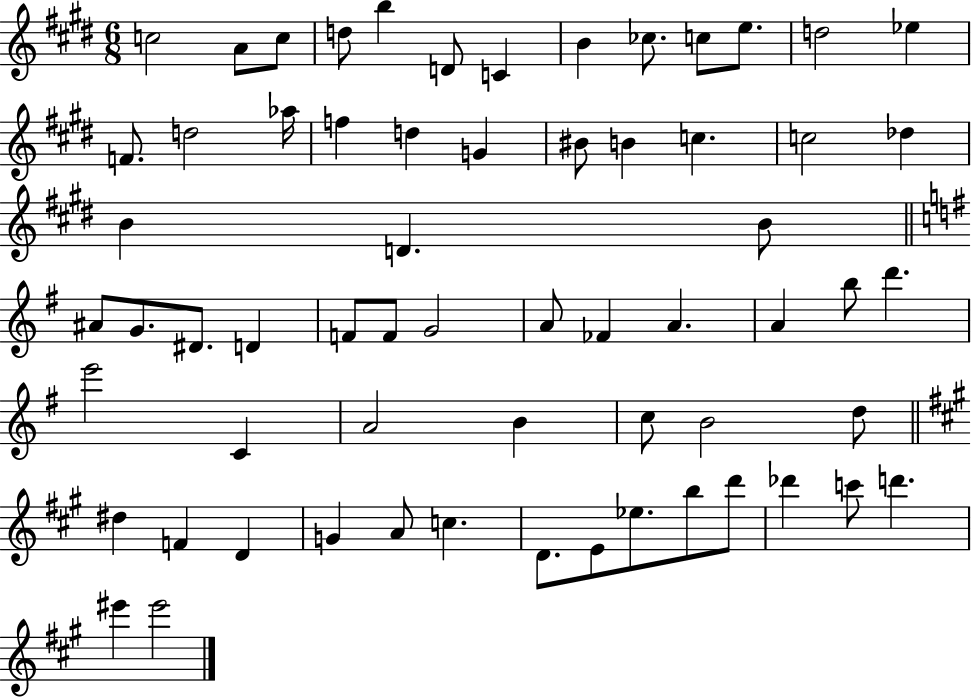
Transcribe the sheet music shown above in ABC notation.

X:1
T:
M:6/8
L:1/8
K:E
=c4 A =c | =d b2 =D =C2 | B2 _c3/2 =c e3/2 | =d4 _e2 |
=F3/2 =d4 _a/2 | =f2 =d2 =G2 | ^B =B2 =c3 | =c4 _d2 |
B2 =D3 B ||
K:Em
^A G3/2 ^D3/2 =D2 | =F =F G4 | A _F2 A3 | A2 b d'3 |
e'4 C2 | A4 B2 | c B4 d ||
K:A
^d2 =F2 =D2 | =G2 A =c3 | D3/2 E _e3/2 b d' | _d'2 =c' =d'3 |
^e'2 ^e'4 |]